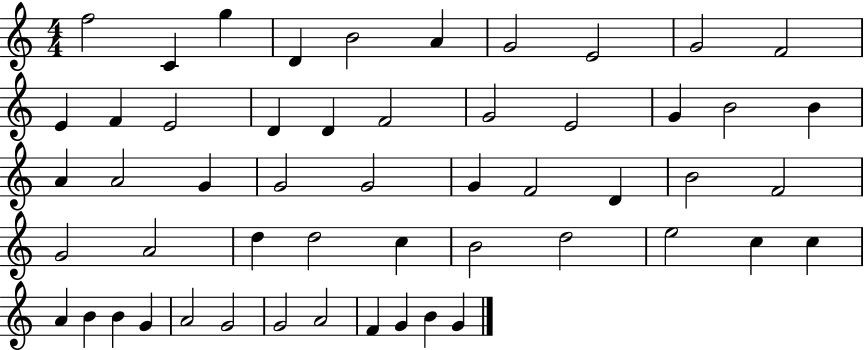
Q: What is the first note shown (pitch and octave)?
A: F5